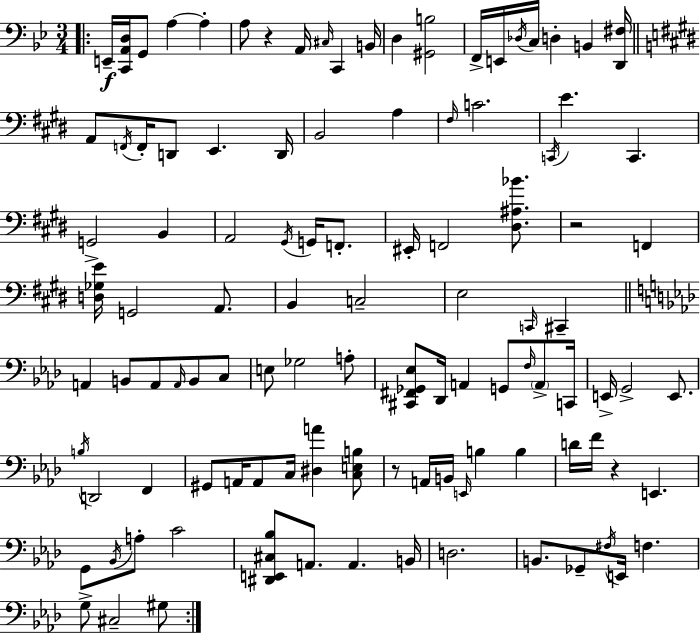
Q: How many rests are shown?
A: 4